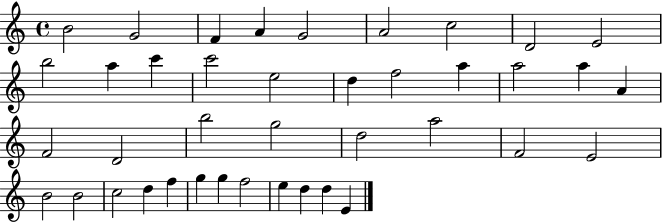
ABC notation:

X:1
T:
M:C
L:1/8
K:C
B4 G4 | F2 A2 G4 | A4 c4 | D4 E4 |
b4 a2 c'2 | c'4 e4 | d2 f4 a2 | a4 a2 A2 |
F4 D4 | b4 g4 | d4 a4 | F4 E4 |
B4 B4 | c4 d2 f2 | g2 g2 f4 | e2 d2 d2 E2 |]